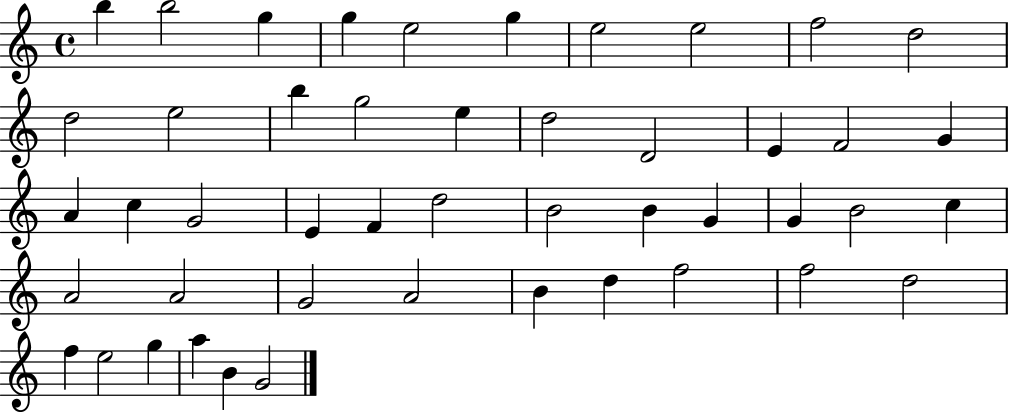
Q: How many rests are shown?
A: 0